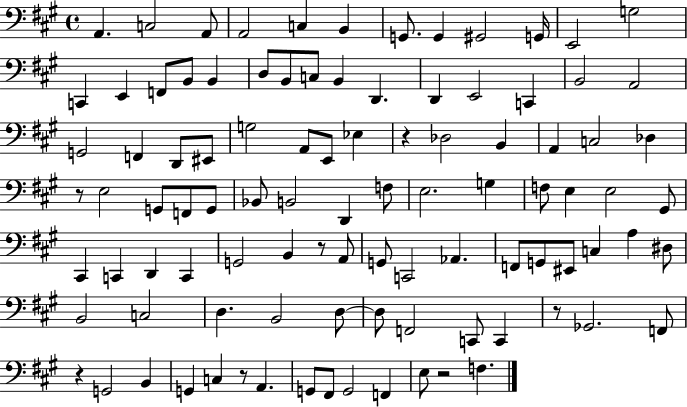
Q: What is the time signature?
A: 4/4